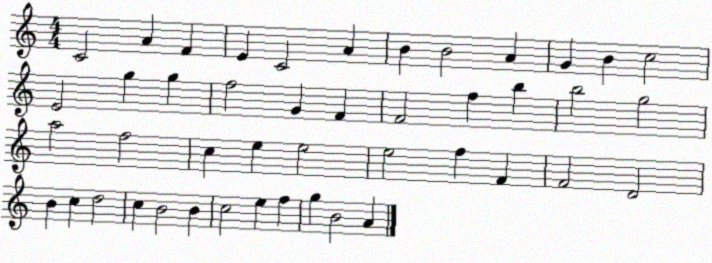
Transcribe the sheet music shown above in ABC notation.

X:1
T:
M:4/4
L:1/8
K:C
C4 A2 F2 | E2 C4 A2 | B2 B4 A2 | G2 B2 c4 |
E4 g2 g2 | f4 G2 F2 | F4 f2 b2 | b4 g4 |
a4 f4 | c2 e2 e4 | e4 f2 F2 | F4 D4 |
B2 c2 d4 | c2 B4 B2 | c4 e2 f2 | g2 B4 A2 |]